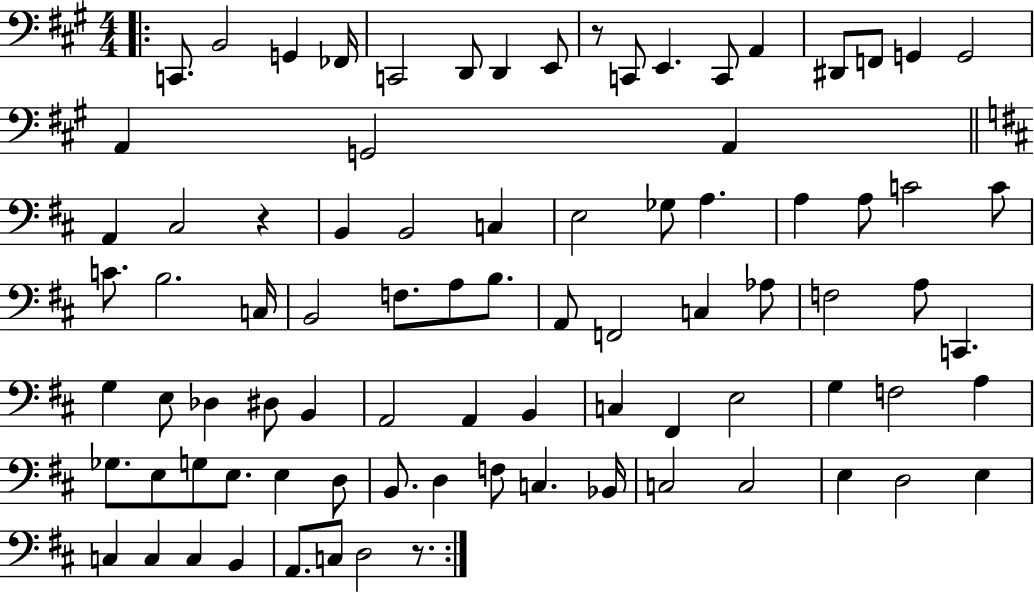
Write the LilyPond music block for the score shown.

{
  \clef bass
  \numericTimeSignature
  \time 4/4
  \key a \major
  \repeat volta 2 { \bar ".|:" c,8. b,2 g,4 fes,16 | c,2 d,8 d,4 e,8 | r8 c,8 e,4. c,8 a,4 | dis,8 f,8 g,4 g,2 | \break a,4 g,2 a,4 | \bar "||" \break \key b \minor a,4 cis2 r4 | b,4 b,2 c4 | e2 ges8 a4. | a4 a8 c'2 c'8 | \break c'8. b2. c16 | b,2 f8. a8 b8. | a,8 f,2 c4 aes8 | f2 a8 c,4. | \break g4 e8 des4 dis8 b,4 | a,2 a,4 b,4 | c4 fis,4 e2 | g4 f2 a4 | \break ges8. e8 g8 e8. e4 d8 | b,8. d4 f8 c4. bes,16 | c2 c2 | e4 d2 e4 | \break c4 c4 c4 b,4 | a,8. c8 d2 r8. | }
}